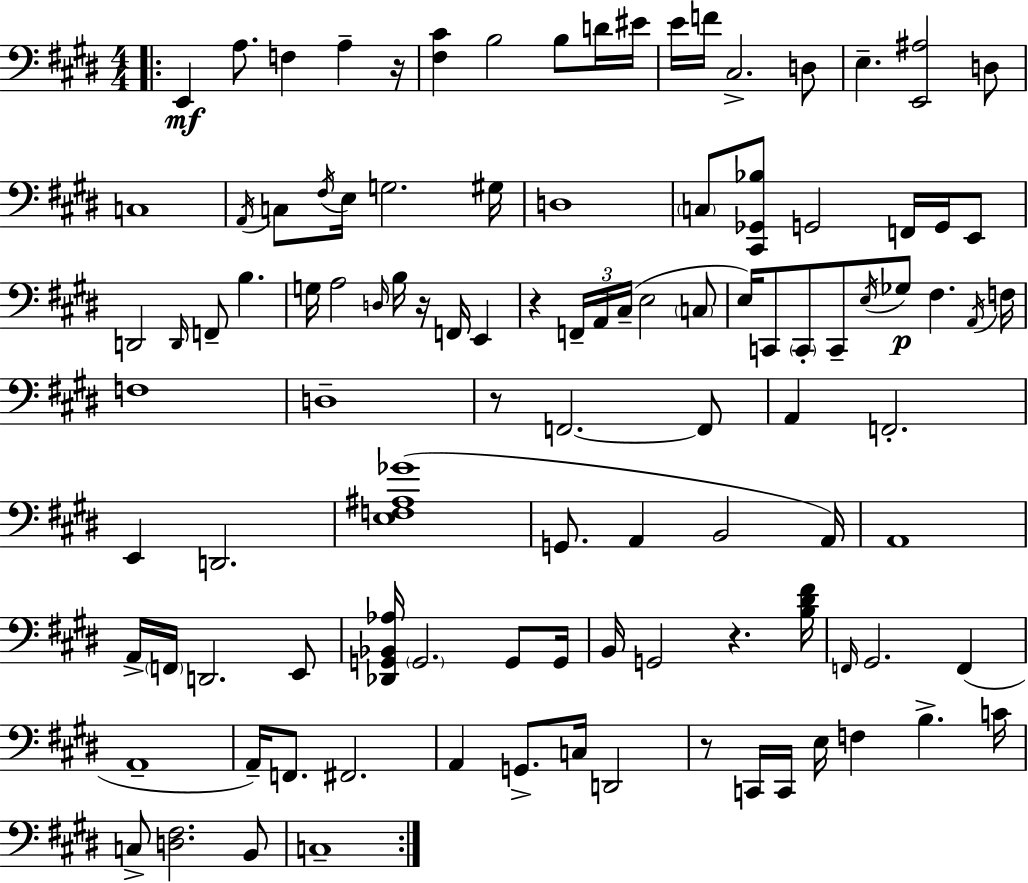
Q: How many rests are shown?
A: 6